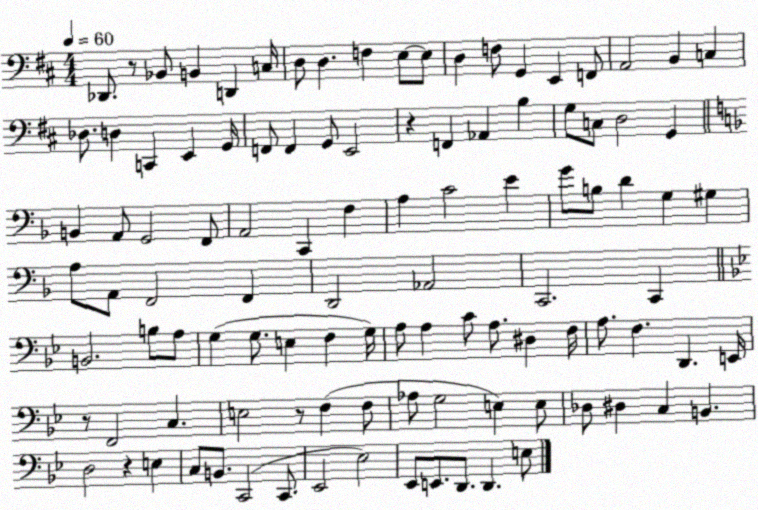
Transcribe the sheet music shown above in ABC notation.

X:1
T:
M:4/4
L:1/8
Q:1/4=60
K:D clef=bass
_D,,3/2 z _B,, =B,,2 =D,,2 =C,/2 | D, D,3 =F,2 E,- E, | D,2 =F, G,,2 E,,2 =F,, | A,,4 B,,2 =C,2 |
_D,3/2 =D,2 =C,,2 E,,2 G,,/2 | =F,, =F,,2 G,, E,,4 | z2 =F,,2 _A,,2 B,2 | G, =C, D,4 G,,2 ||
K:Dm clef=bass
=B,,2 A,, G,,4 F,, | A,,4 C,,2 F,2 | A,2 C4 E2 | G =B, D2 G,2 ^G,2 |
A, A,, F,,4 F,,2 | D,,4 _A,,4 | C,,6 C,,2 ||
K:Bb clef=bass
=B,,6 =B, A, | (G,2 G,3/2 =E,2 F,2 G,/2) | A, A,2 C A,3/2 ^D,2 F,/2 | A,3/2 F,3 D,,3 =E,,/2 |
z F,,4 C,3 | =E,4 z (F,2 F, | _A, G,4 =E,2) =E, | _D, ^D,2 C,2 =B,,3 |
D,4 z2 =E,2 | C, =B,,3/2 (C,,4 C,,3/2 | E,,4 E,4) | E,, =E,,3/2 D,,3/2 D,,3 =E, |]